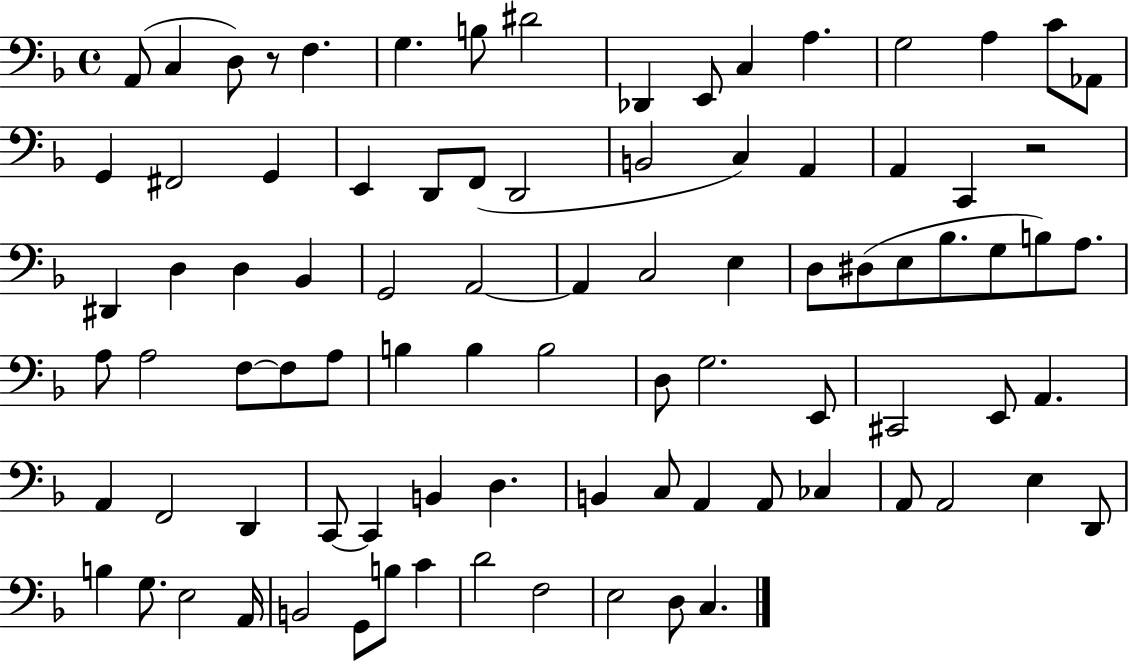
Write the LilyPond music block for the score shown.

{
  \clef bass
  \time 4/4
  \defaultTimeSignature
  \key f \major
  a,8( c4 d8) r8 f4. | g4. b8 dis'2 | des,4 e,8 c4 a4. | g2 a4 c'8 aes,8 | \break g,4 fis,2 g,4 | e,4 d,8 f,8( d,2 | b,2 c4) a,4 | a,4 c,4 r2 | \break dis,4 d4 d4 bes,4 | g,2 a,2~ | a,4 c2 e4 | d8 dis8( e8 bes8. g8 b8) a8. | \break a8 a2 f8~ f8 a8 | b4 b4 b2 | d8 g2. e,8 | cis,2 e,8 a,4. | \break a,4 f,2 d,4 | c,8~ c,4 b,4 d4. | b,4 c8 a,4 a,8 ces4 | a,8 a,2 e4 d,8 | \break b4 g8. e2 a,16 | b,2 g,8 b8 c'4 | d'2 f2 | e2 d8 c4. | \break \bar "|."
}